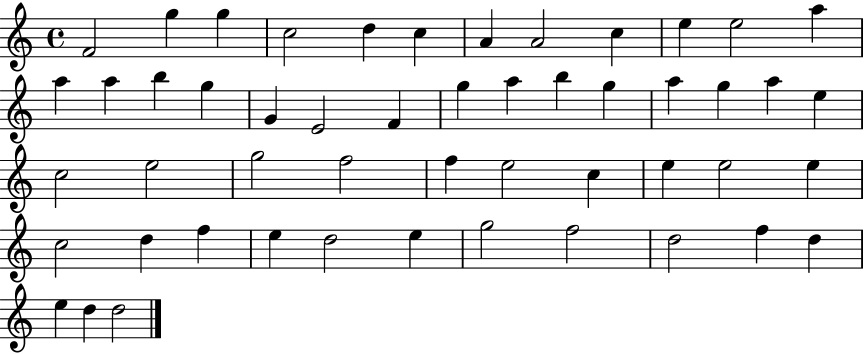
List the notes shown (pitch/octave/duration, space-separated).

F4/h G5/q G5/q C5/h D5/q C5/q A4/q A4/h C5/q E5/q E5/h A5/q A5/q A5/q B5/q G5/q G4/q E4/h F4/q G5/q A5/q B5/q G5/q A5/q G5/q A5/q E5/q C5/h E5/h G5/h F5/h F5/q E5/h C5/q E5/q E5/h E5/q C5/h D5/q F5/q E5/q D5/h E5/q G5/h F5/h D5/h F5/q D5/q E5/q D5/q D5/h